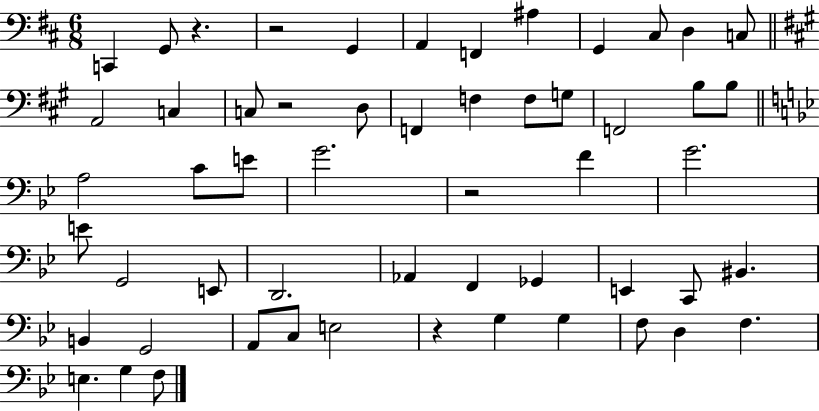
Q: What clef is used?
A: bass